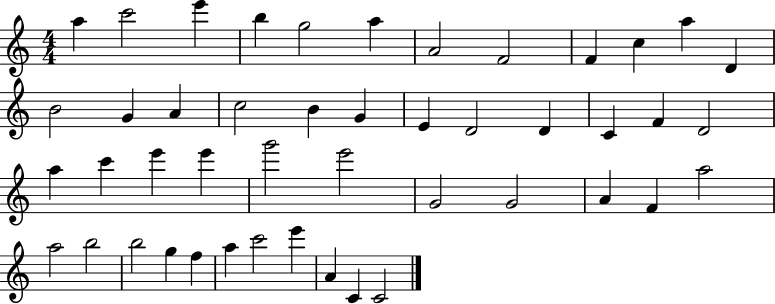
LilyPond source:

{
  \clef treble
  \numericTimeSignature
  \time 4/4
  \key c \major
  a''4 c'''2 e'''4 | b''4 g''2 a''4 | a'2 f'2 | f'4 c''4 a''4 d'4 | \break b'2 g'4 a'4 | c''2 b'4 g'4 | e'4 d'2 d'4 | c'4 f'4 d'2 | \break a''4 c'''4 e'''4 e'''4 | g'''2 e'''2 | g'2 g'2 | a'4 f'4 a''2 | \break a''2 b''2 | b''2 g''4 f''4 | a''4 c'''2 e'''4 | a'4 c'4 c'2 | \break \bar "|."
}